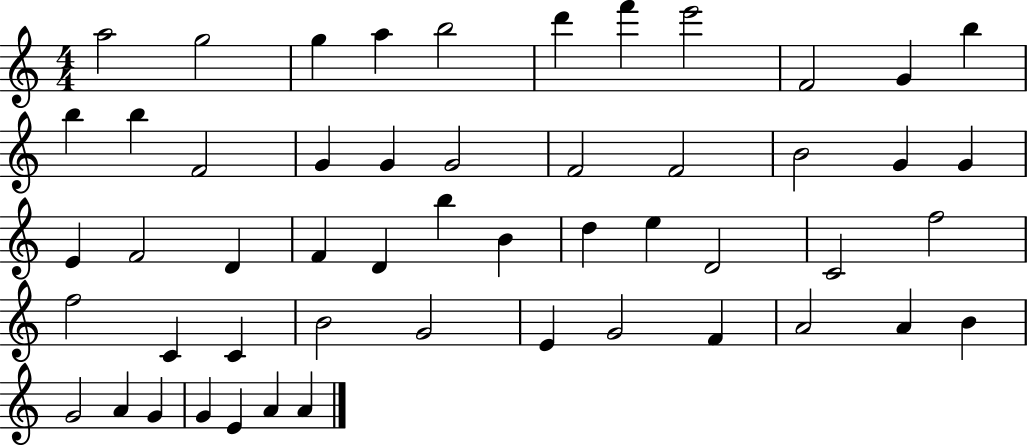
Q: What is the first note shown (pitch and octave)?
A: A5